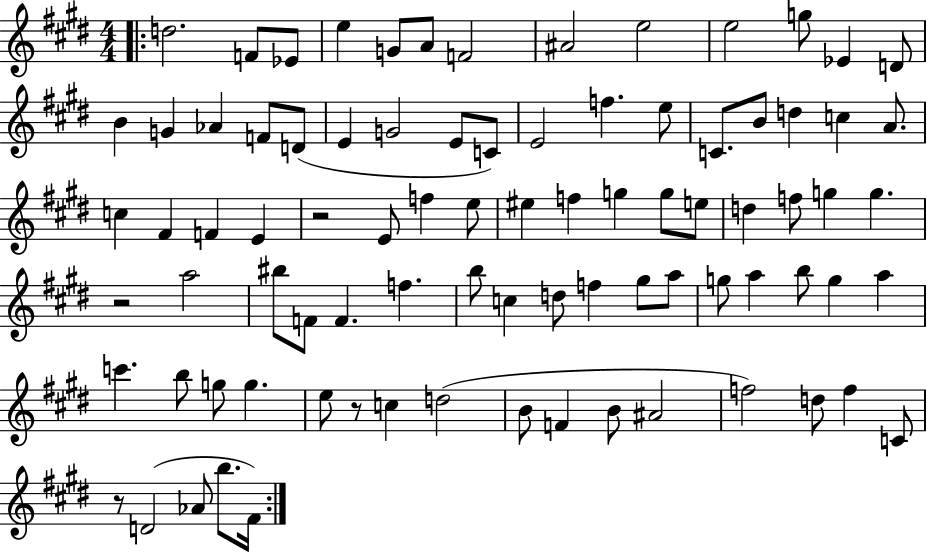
X:1
T:
M:4/4
L:1/8
K:E
|: =d6 =F _E | e2 =G A =F4 | ^A4 e4 | e4 =g _E2 =D |
B2 =G2 _A2 =F (=D | E2 =G4 E =C) | E4 =f3 e | =C3/2 B =d2 =c2 A3/2 |
=c2 F2 =F2 E2 | z4 E =f2 e | ^e2 =f2 =g2 =g =e | =d2 =f =g2 =g3 |
z4 a4 | ^b =F =F3 =f3 | b =c2 =d =f2 g a | =g a2 b =g2 a2 |
=c'3 b =g =g3 | e z =c2 (=d4 | B =F2 B ^A4 | =f4) =d =f2 =C |
z (=D4 _A b3/2 F/2) :|